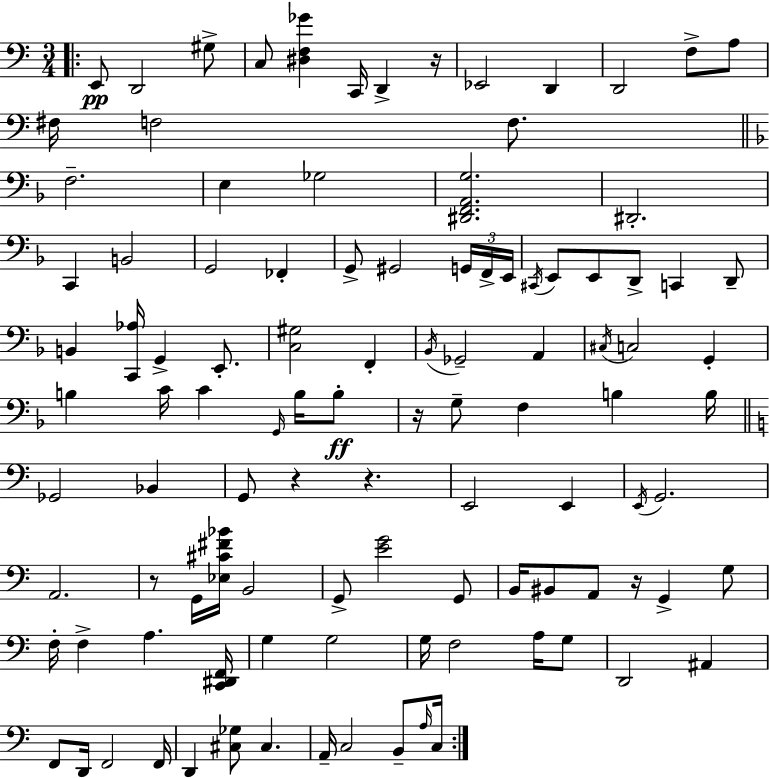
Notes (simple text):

E2/e D2/h G#3/e C3/e [D#3,F3,Gb4]/q C2/s D2/q R/s Eb2/h D2/q D2/h F3/e A3/e F#3/s F3/h F3/e. F3/h. E3/q Gb3/h [D#2,F2,A2,G3]/h. D#2/h. C2/q B2/h G2/h Fb2/q G2/e G#2/h 3(G2/s F2/s E2/s) {C#2/s} E2/e E2/e D2/e C2/q D2/e B2/q [C2,Ab3]/s G2/q E2/e. [C3,G#3]/h F2/q {Bb2/s} Gb2/h A2/q {C#3/s} C3/h G2/q B3/q C4/s C4/q {G2/s} B3/s B3/e R/s G3/e F3/q B3/q B3/s Gb2/h Bb2/q G2/e R/q R/q. E2/h E2/q {E2/s} G2/h. A2/h. R/e G2/s [Eb3,C#4,F#4,Bb4]/s B2/h G2/e [E4,G4]/h G2/e B2/s B#2/e A2/e R/s G2/q G3/e F3/s F3/q A3/q. [C2,D#2,F2]/s G3/q G3/h G3/s F3/h A3/s G3/e D2/h A#2/q F2/e D2/s F2/h F2/s D2/q [C#3,Gb3]/e C#3/q. A2/s C3/h B2/e {A3/s} C3/s